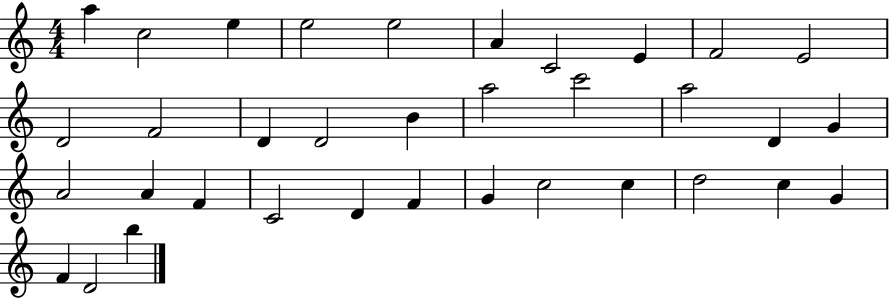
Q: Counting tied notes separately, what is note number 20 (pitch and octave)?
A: G4